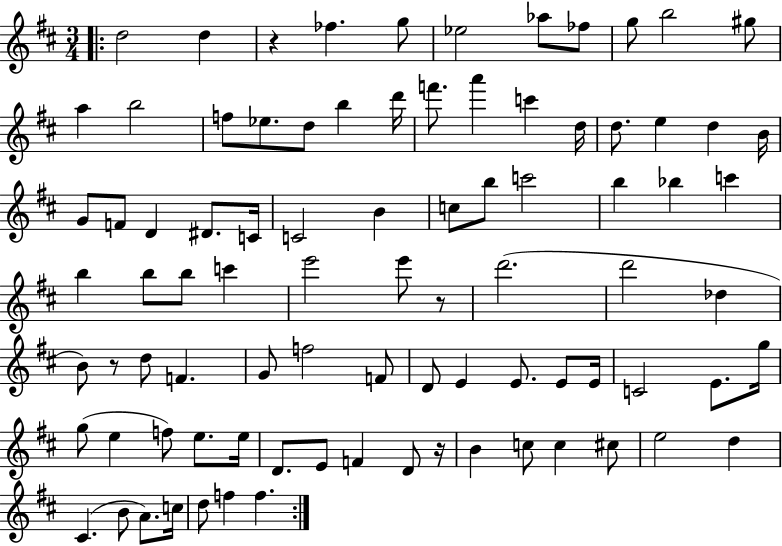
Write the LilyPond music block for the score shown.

{
  \clef treble
  \numericTimeSignature
  \time 3/4
  \key d \major
  \repeat volta 2 { \bar ".|:" d''2 d''4 | r4 fes''4. g''8 | ees''2 aes''8 fes''8 | g''8 b''2 gis''8 | \break a''4 b''2 | f''8 ees''8. d''8 b''4 d'''16 | f'''8. a'''4 c'''4 d''16 | d''8. e''4 d''4 b'16 | \break g'8 f'8 d'4 dis'8. c'16 | c'2 b'4 | c''8 b''8 c'''2 | b''4 bes''4 c'''4 | \break b''4 b''8 b''8 c'''4 | e'''2 e'''8 r8 | d'''2.( | d'''2 des''4 | \break b'8) r8 d''8 f'4. | g'8 f''2 f'8 | d'8 e'4 e'8. e'8 e'16 | c'2 e'8. g''16 | \break g''8( e''4 f''8) e''8. e''16 | d'8. e'8 f'4 d'8 r16 | b'4 c''8 c''4 cis''8 | e''2 d''4 | \break cis'4.( b'8 a'8.) c''16 | d''8 f''4 f''4. | }
}